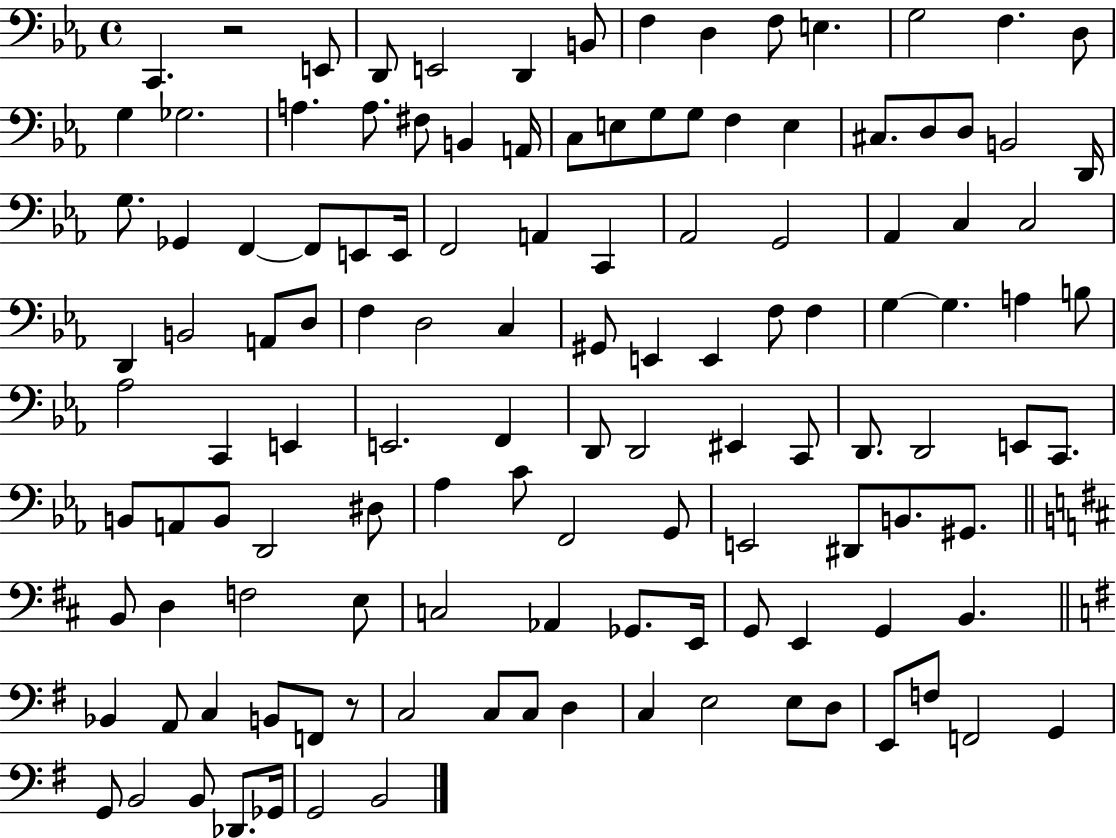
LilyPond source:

{
  \clef bass
  \time 4/4
  \defaultTimeSignature
  \key ees \major
  c,4. r2 e,8 | d,8 e,2 d,4 b,8 | f4 d4 f8 e4. | g2 f4. d8 | \break g4 ges2. | a4. a8. fis8 b,4 a,16 | c8 e8 g8 g8 f4 e4 | cis8. d8 d8 b,2 d,16 | \break g8. ges,4 f,4~ f,8 e,8 e,16 | f,2 a,4 c,4 | aes,2 g,2 | aes,4 c4 c2 | \break d,4 b,2 a,8 d8 | f4 d2 c4 | gis,8 e,4 e,4 f8 f4 | g4~ g4. a4 b8 | \break aes2 c,4 e,4 | e,2. f,4 | d,8 d,2 eis,4 c,8 | d,8. d,2 e,8 c,8. | \break b,8 a,8 b,8 d,2 dis8 | aes4 c'8 f,2 g,8 | e,2 dis,8 b,8. gis,8. | \bar "||" \break \key d \major b,8 d4 f2 e8 | c2 aes,4 ges,8. e,16 | g,8 e,4 g,4 b,4. | \bar "||" \break \key g \major bes,4 a,8 c4 b,8 f,8 r8 | c2 c8 c8 d4 | c4 e2 e8 d8 | e,8 f8 f,2 g,4 | \break g,8 b,2 b,8 des,8. ges,16 | g,2 b,2 | \bar "|."
}